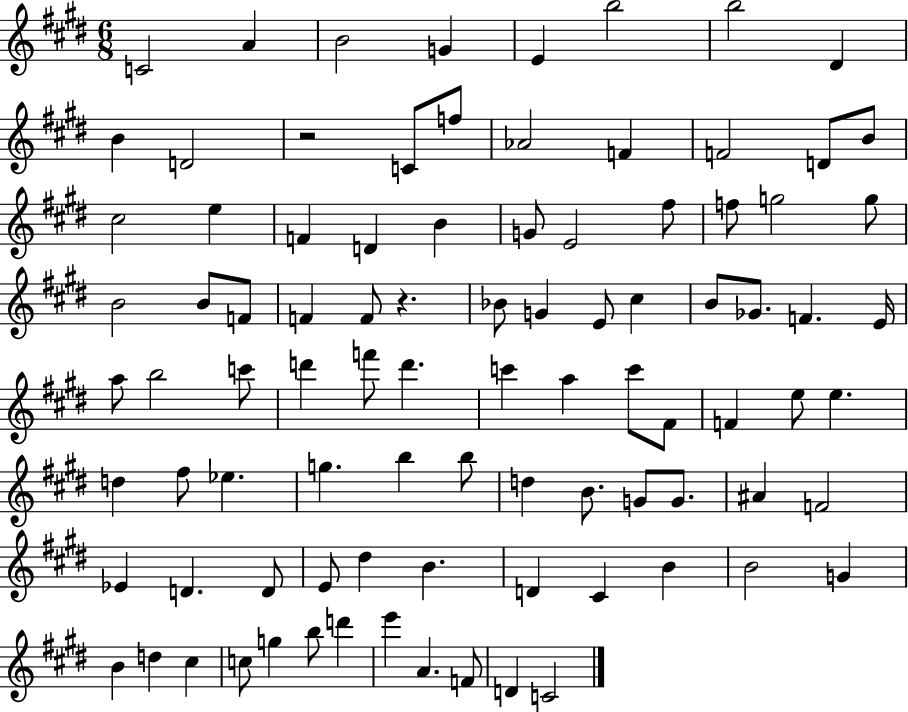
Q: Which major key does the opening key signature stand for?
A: E major